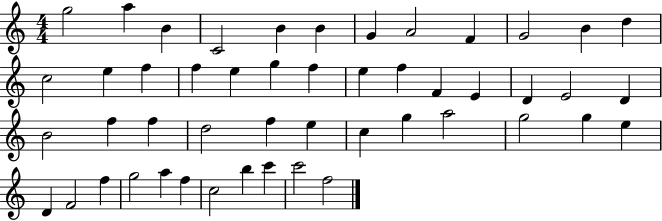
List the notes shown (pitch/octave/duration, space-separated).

G5/h A5/q B4/q C4/h B4/q B4/q G4/q A4/h F4/q G4/h B4/q D5/q C5/h E5/q F5/q F5/q E5/q G5/q F5/q E5/q F5/q F4/q E4/q D4/q E4/h D4/q B4/h F5/q F5/q D5/h F5/q E5/q C5/q G5/q A5/h G5/h G5/q E5/q D4/q F4/h F5/q G5/h A5/q F5/q C5/h B5/q C6/q C6/h F5/h